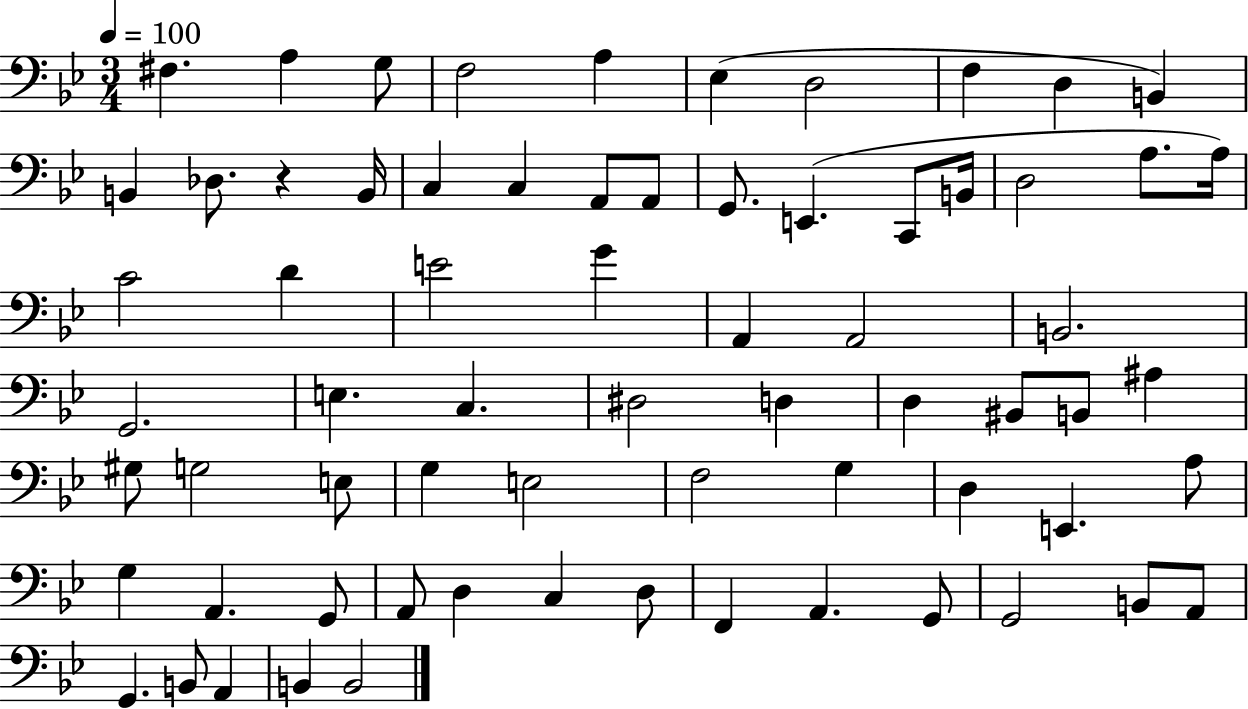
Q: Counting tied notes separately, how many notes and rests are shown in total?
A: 69